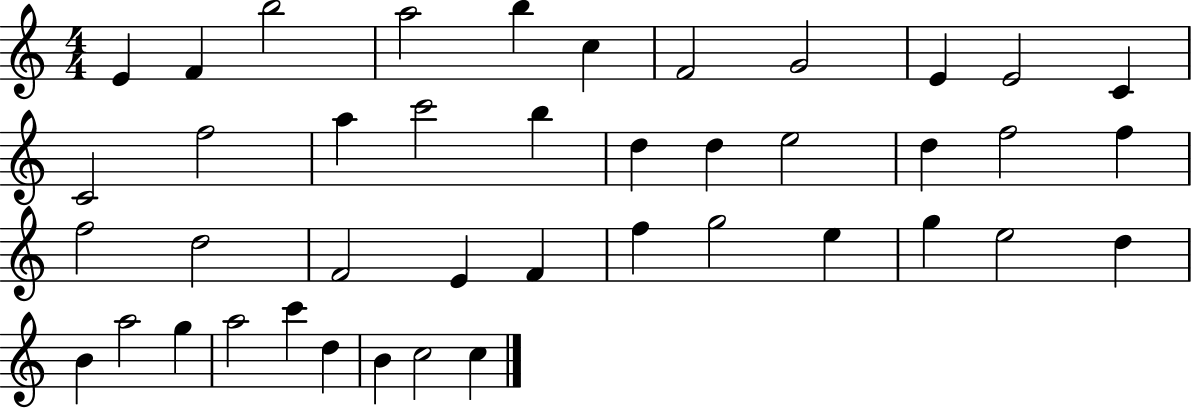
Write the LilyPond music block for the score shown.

{
  \clef treble
  \numericTimeSignature
  \time 4/4
  \key c \major
  e'4 f'4 b''2 | a''2 b''4 c''4 | f'2 g'2 | e'4 e'2 c'4 | \break c'2 f''2 | a''4 c'''2 b''4 | d''4 d''4 e''2 | d''4 f''2 f''4 | \break f''2 d''2 | f'2 e'4 f'4 | f''4 g''2 e''4 | g''4 e''2 d''4 | \break b'4 a''2 g''4 | a''2 c'''4 d''4 | b'4 c''2 c''4 | \bar "|."
}